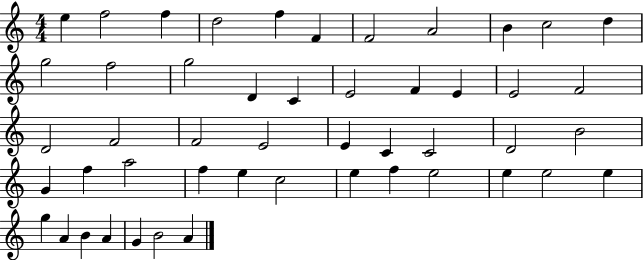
{
  \clef treble
  \numericTimeSignature
  \time 4/4
  \key c \major
  e''4 f''2 f''4 | d''2 f''4 f'4 | f'2 a'2 | b'4 c''2 d''4 | \break g''2 f''2 | g''2 d'4 c'4 | e'2 f'4 e'4 | e'2 f'2 | \break d'2 f'2 | f'2 e'2 | e'4 c'4 c'2 | d'2 b'2 | \break g'4 f''4 a''2 | f''4 e''4 c''2 | e''4 f''4 e''2 | e''4 e''2 e''4 | \break g''4 a'4 b'4 a'4 | g'4 b'2 a'4 | \bar "|."
}